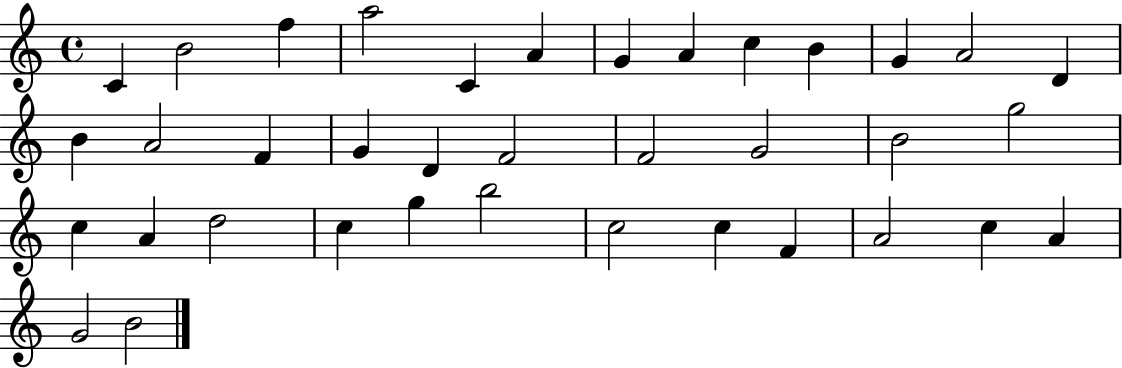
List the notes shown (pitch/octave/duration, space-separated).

C4/q B4/h F5/q A5/h C4/q A4/q G4/q A4/q C5/q B4/q G4/q A4/h D4/q B4/q A4/h F4/q G4/q D4/q F4/h F4/h G4/h B4/h G5/h C5/q A4/q D5/h C5/q G5/q B5/h C5/h C5/q F4/q A4/h C5/q A4/q G4/h B4/h